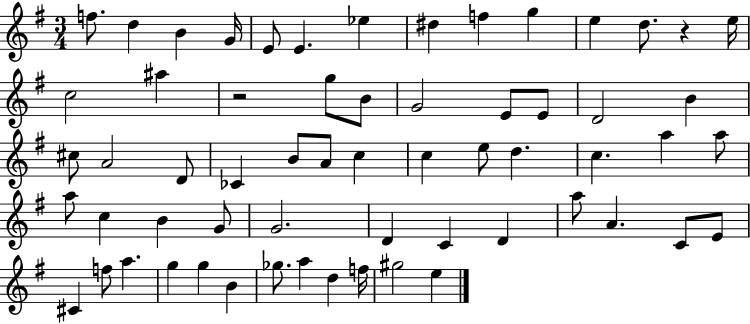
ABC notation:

X:1
T:
M:3/4
L:1/8
K:G
=f3/2 d2 B2 G/2 | E E3 _e2 | ^d2 =f2 g2 | e2 d3/2 z2 e/2 |
c4 ^a2 | z4 g B | G4 E E | D4 B2 |
^c A4 D | _C2 B A =c2 | c2 e d3 | c3 a2 a |
a c2 B2 G | G6 | D2 C2 D2 | a A3 C E |
^C2 =f a3 | g2 g2 B2 | _g3/2 a2 d2 =f/2 | ^g4 e2 |]